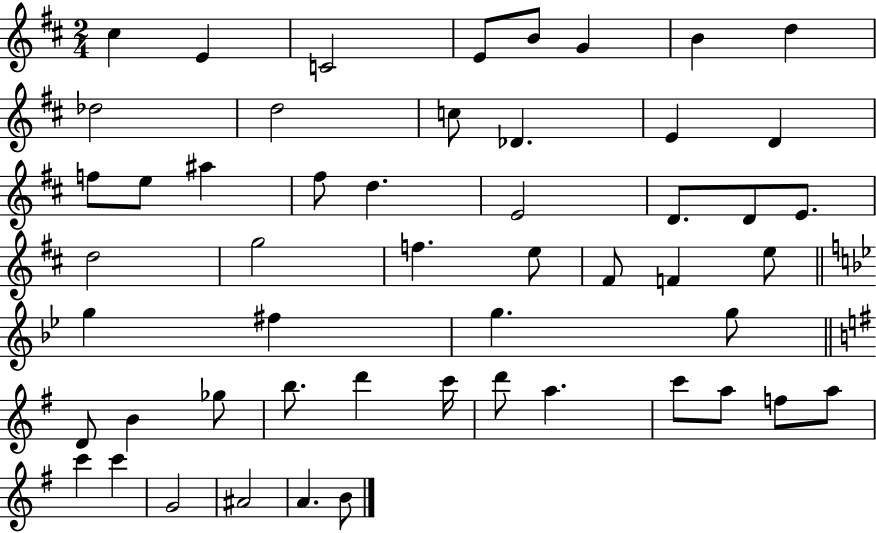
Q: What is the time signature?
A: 2/4